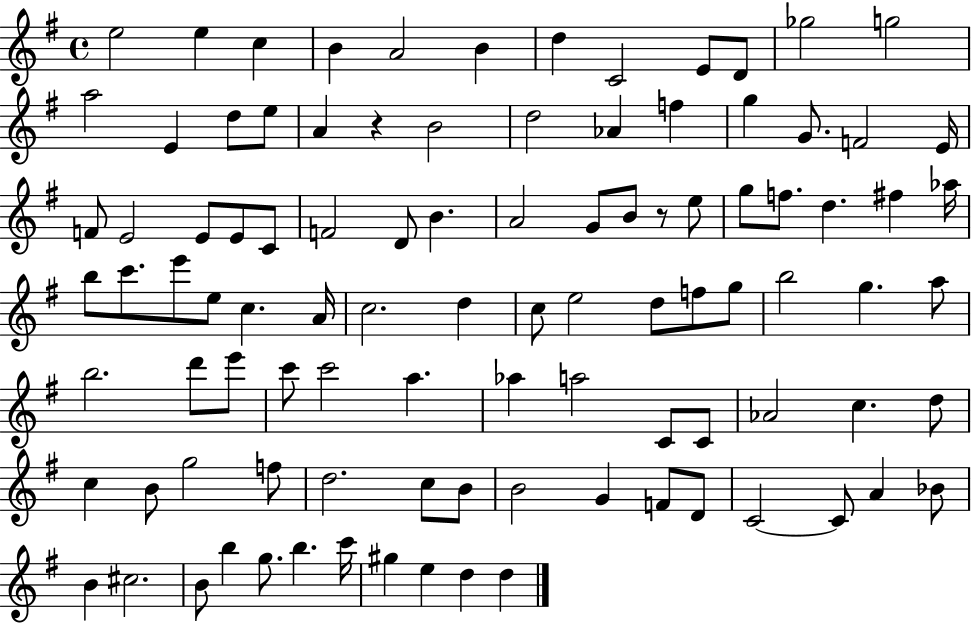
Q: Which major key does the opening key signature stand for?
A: G major